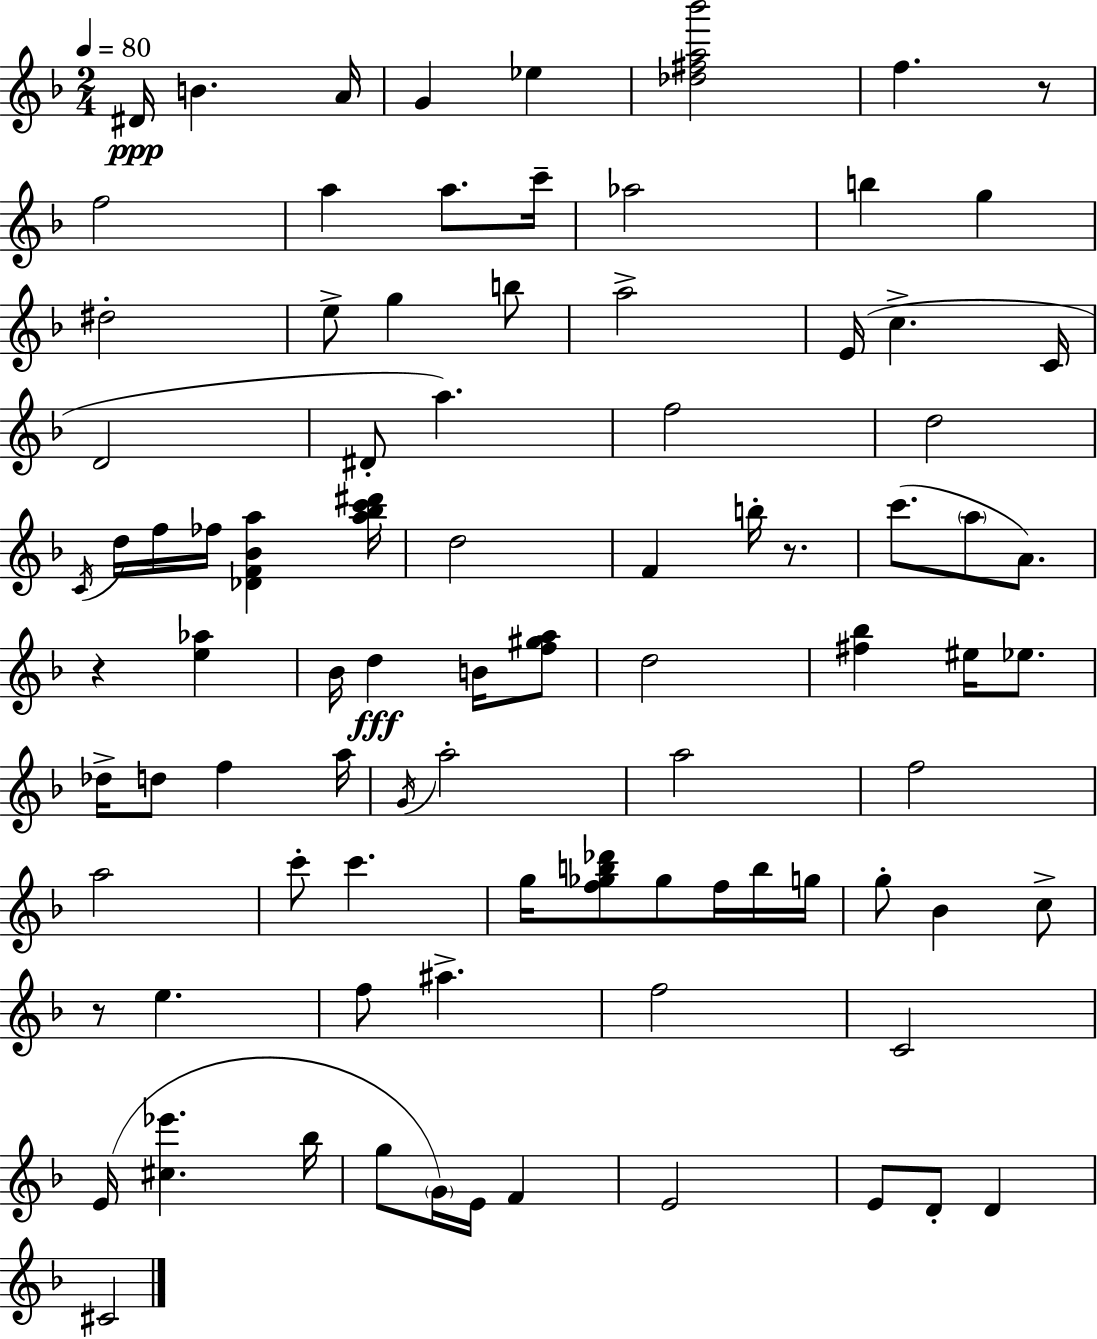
D#4/s B4/q. A4/s G4/q Eb5/q [Db5,F#5,A5,Bb6]/h F5/q. R/e F5/h A5/q A5/e. C6/s Ab5/h B5/q G5/q D#5/h E5/e G5/q B5/e A5/h E4/s C5/q. C4/s D4/h D#4/e A5/q. F5/h D5/h {C4/s} D5/s F5/s Fb5/s [Db4,F4,Bb4,A5]/q [A5,Bb5,C6,D#6]/s D5/h F4/q B5/s R/e. C6/e. A5/e A4/e. R/q [E5,Ab5]/q Bb4/s D5/q B4/s [F5,G#5,A5]/e D5/h [F#5,Bb5]/q E#5/s Eb5/e. Db5/s D5/e F5/q A5/s {G4/s} A5/h A5/h F5/h A5/h C6/e C6/q. G5/s [F5,Gb5,B5,Db6]/e Gb5/e F5/s B5/s G5/s G5/e Bb4/q C5/e R/e E5/q. F5/e A#5/q. F5/h C4/h E4/s [C#5,Eb6]/q. Bb5/s G5/e G4/s E4/s F4/q E4/h E4/e D4/e D4/q C#4/h